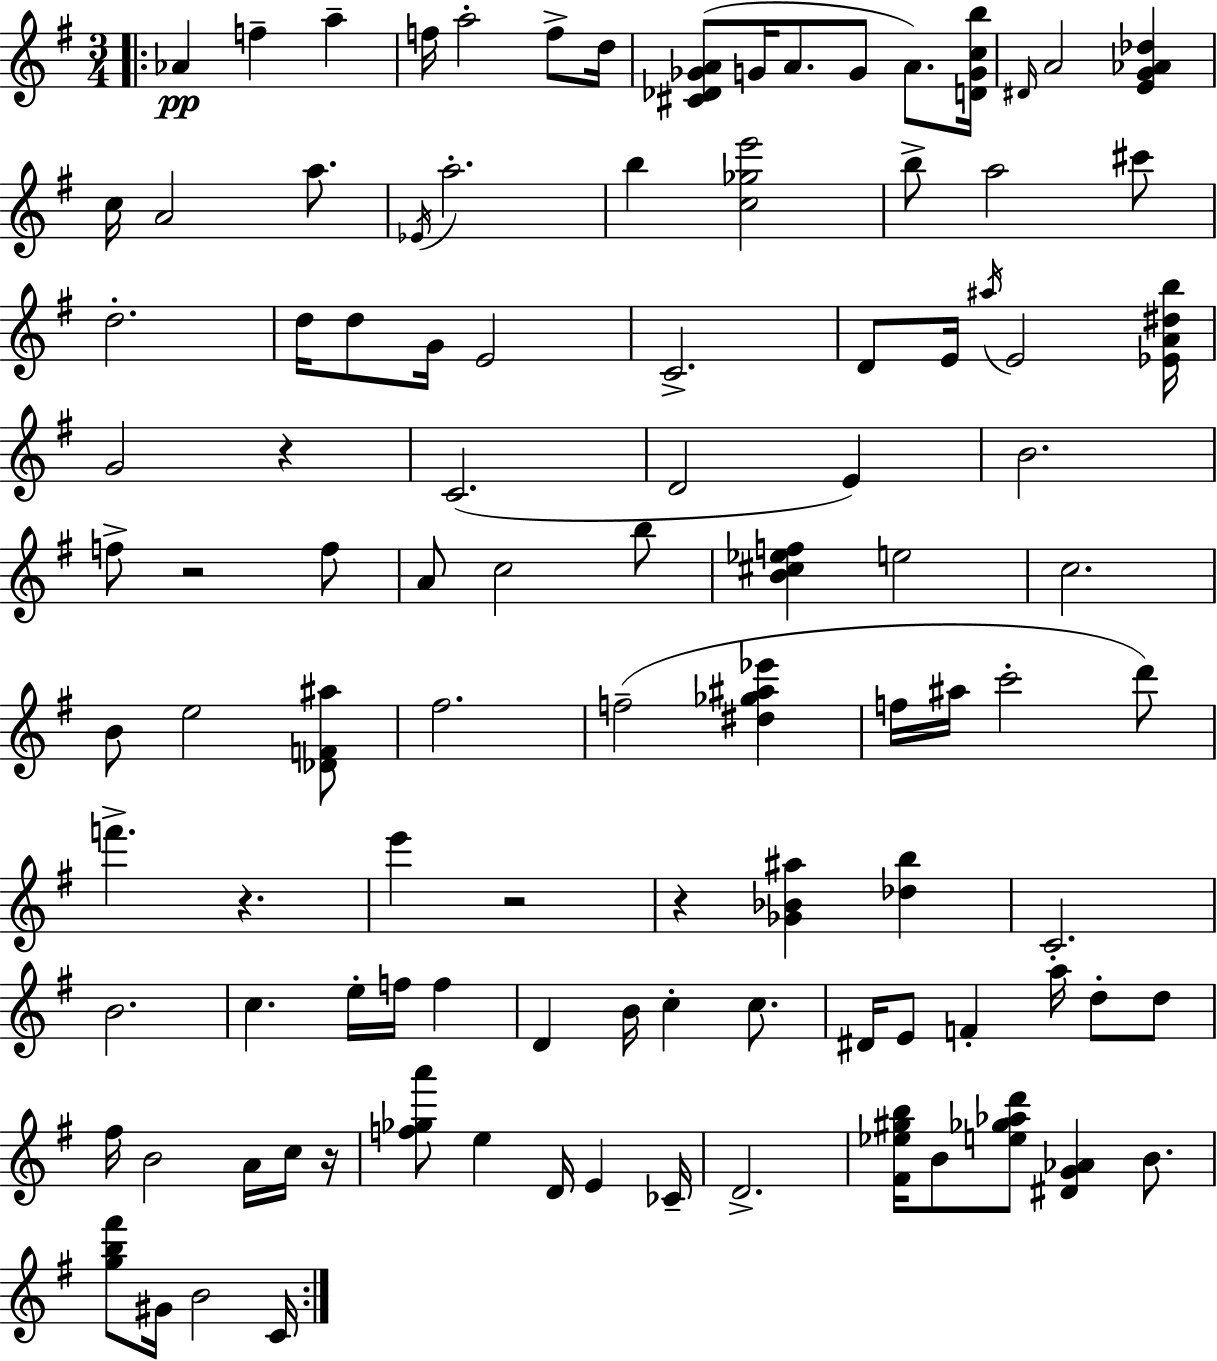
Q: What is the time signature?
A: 3/4